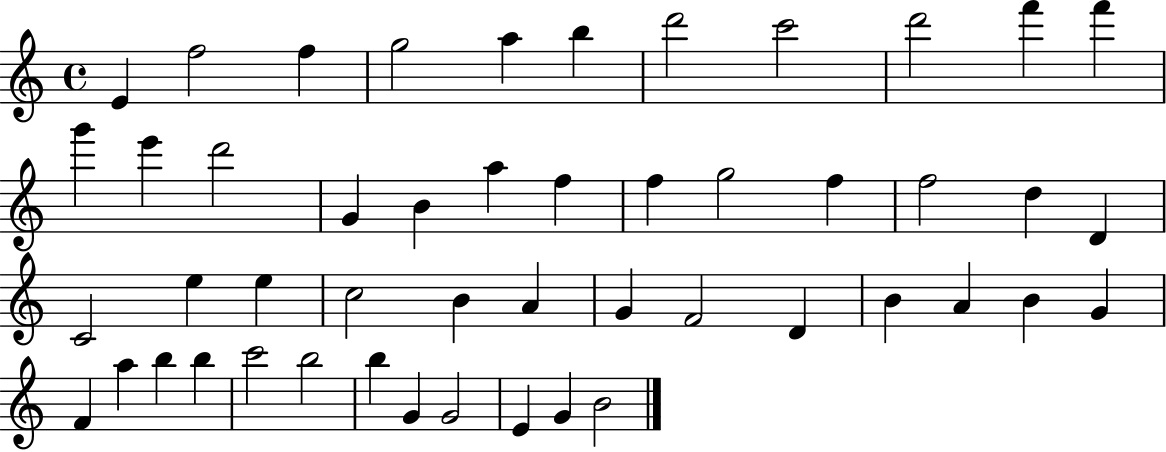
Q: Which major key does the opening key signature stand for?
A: C major